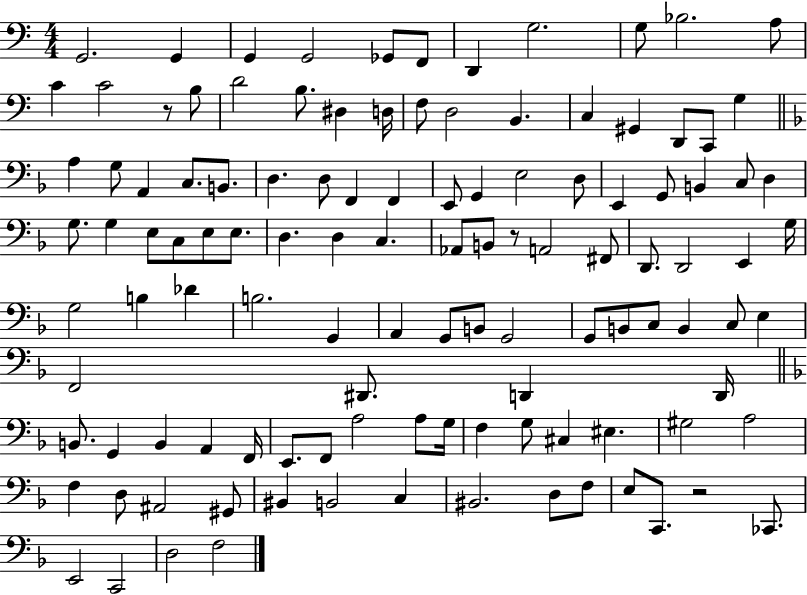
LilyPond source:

{
  \clef bass
  \numericTimeSignature
  \time 4/4
  \key c \major
  g,2. g,4 | g,4 g,2 ges,8 f,8 | d,4 g2. | g8 bes2. a8 | \break c'4 c'2 r8 b8 | d'2 b8. dis4 d16 | f8 d2 b,4. | c4 gis,4 d,8 c,8 g4 | \break \bar "||" \break \key f \major a4 g8 a,4 c8. b,8. | d4. d8 f,4 f,4 | e,8 g,4 e2 d8 | e,4 g,8 b,4 c8 d4 | \break g8. g4 e8 c8 e8 e8. | d4. d4 c4. | aes,8 b,8 r8 a,2 fis,8 | d,8. d,2 e,4 g16 | \break g2 b4 des'4 | b2. g,4 | a,4 g,8 b,8 g,2 | g,8 b,8 c8 b,4 c8 e4 | \break f,2 dis,8. d,4 d,16 | \bar "||" \break \key d \minor b,8. g,4 b,4 a,4 f,16 | e,8. f,8 a2 a8 g16 | f4 g8 cis4 eis4. | gis2 a2 | \break f4 d8 ais,2 gis,8 | bis,4 b,2 c4 | bis,2. d8 f8 | e8 c,8. r2 ces,8. | \break e,2 c,2 | d2 f2 | \bar "|."
}